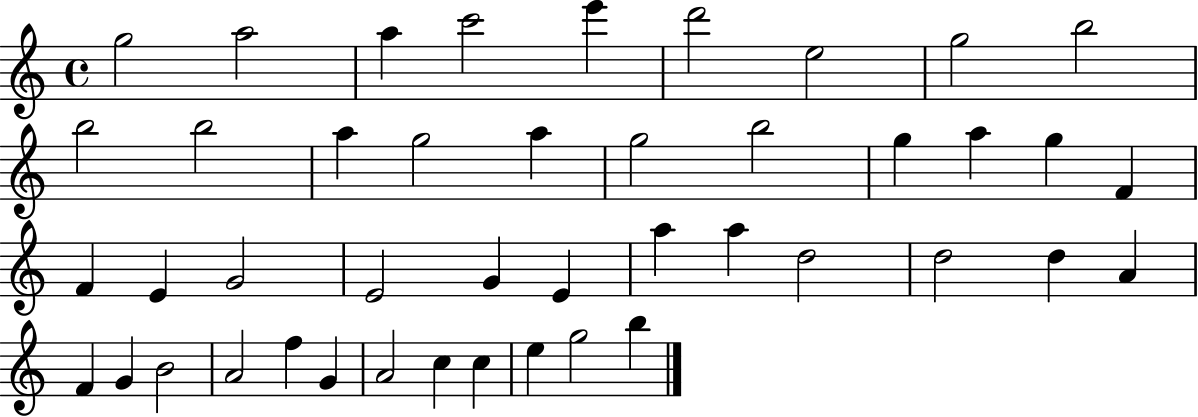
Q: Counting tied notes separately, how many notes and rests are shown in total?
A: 44